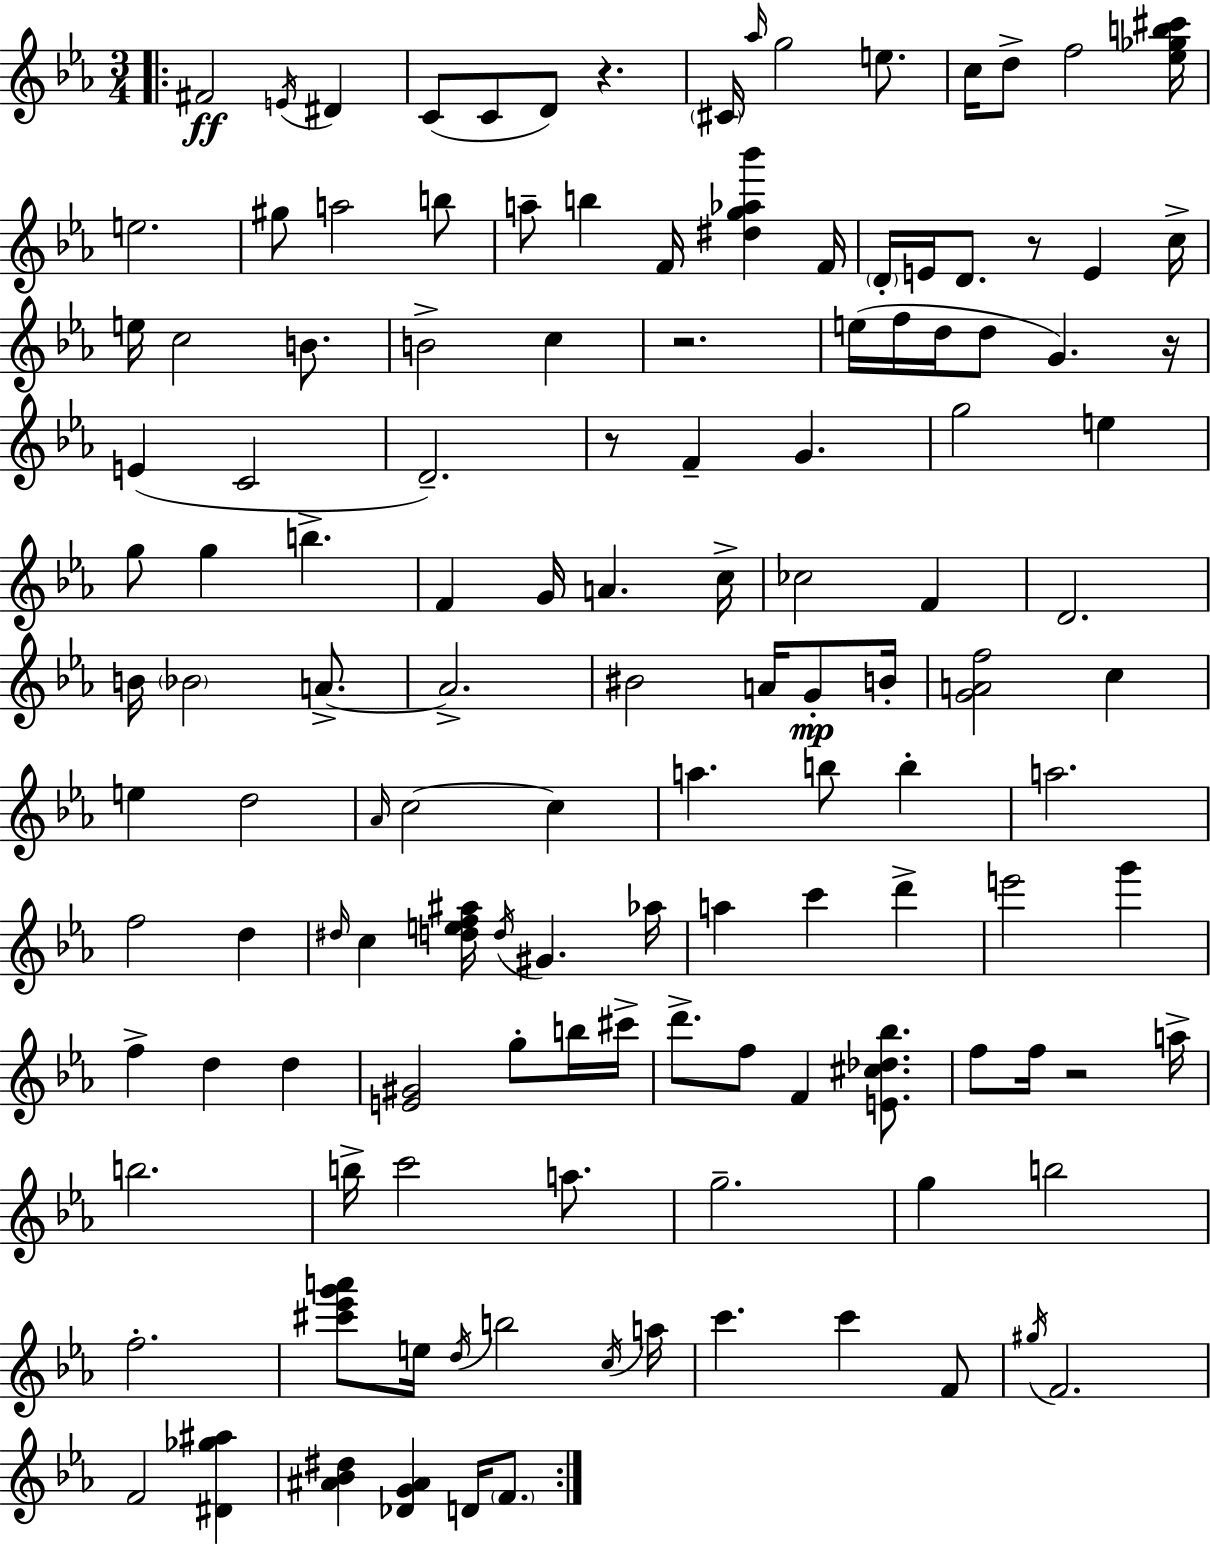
X:1
T:
M:3/4
L:1/8
K:Cm
|: !ff!^F4 {/=E/2} ^D2 | (C C D) z3 | ^C/2 {a/2} g4 =e3/2 | c/2 !accent!d f4 [e_g=b^c']/2 |
=e6 | ^g =a4 =b | !tenuto!=a =b2 F/2 [^dg_a_b']2 F/2 | .D/2 =E/2 D3/2 z =E2 !accent!c/2 |
=e/2 c4 =B3/2 | !accent!=B4 c2 | z6 | (=e/2 f/2 d/2 d G3) z/2 |
(=E2 C4 | !tenuto!D6) | z !tenuto!F2 G3 | g4 =e2 |
g g2 !accent!=b3 | F2 G/2 =A3 !accent!c/2 | _c4 F2 | D6 |
=B/2 _B4 !accent!=A3/2- | !accent!=A6 | ^B4 =A/2 !mp!.G .=B/2 | [G=Af]4 c2 |
=e2 d4 | {A/2} c4- c2 | =a3 =b .=b2 | =a6 |
f4 d2 | {^d/2} c2 [=d=ef^a]/2 {/=d/2} ^G3 _a/2 | =a2 c'2 !accent!d'2 | =e'4 g'2 |
!accent!f2 d2 d2 | [=E^G]4 .=g =b/2 !accent!^c'/2 | !accent!d'3/2 f F2 [=E^c_db]3/2 | f f/2 z4 !accent!=a/2 |
=b6 | !accent!=b/2 c'4 =a3/2 | !tenuto!g6 | g2 =b4 |
.f6 | [^c'e'g'=a'] =e/2 {/d/2} =b4 {/=c/2} =a/2 | c'3 c'2 F | {/^g/2} F6 |
F4 [^D_g^a]2 | [^AB^d]2 [_DG^A]2 =D/2 F3/2 :|